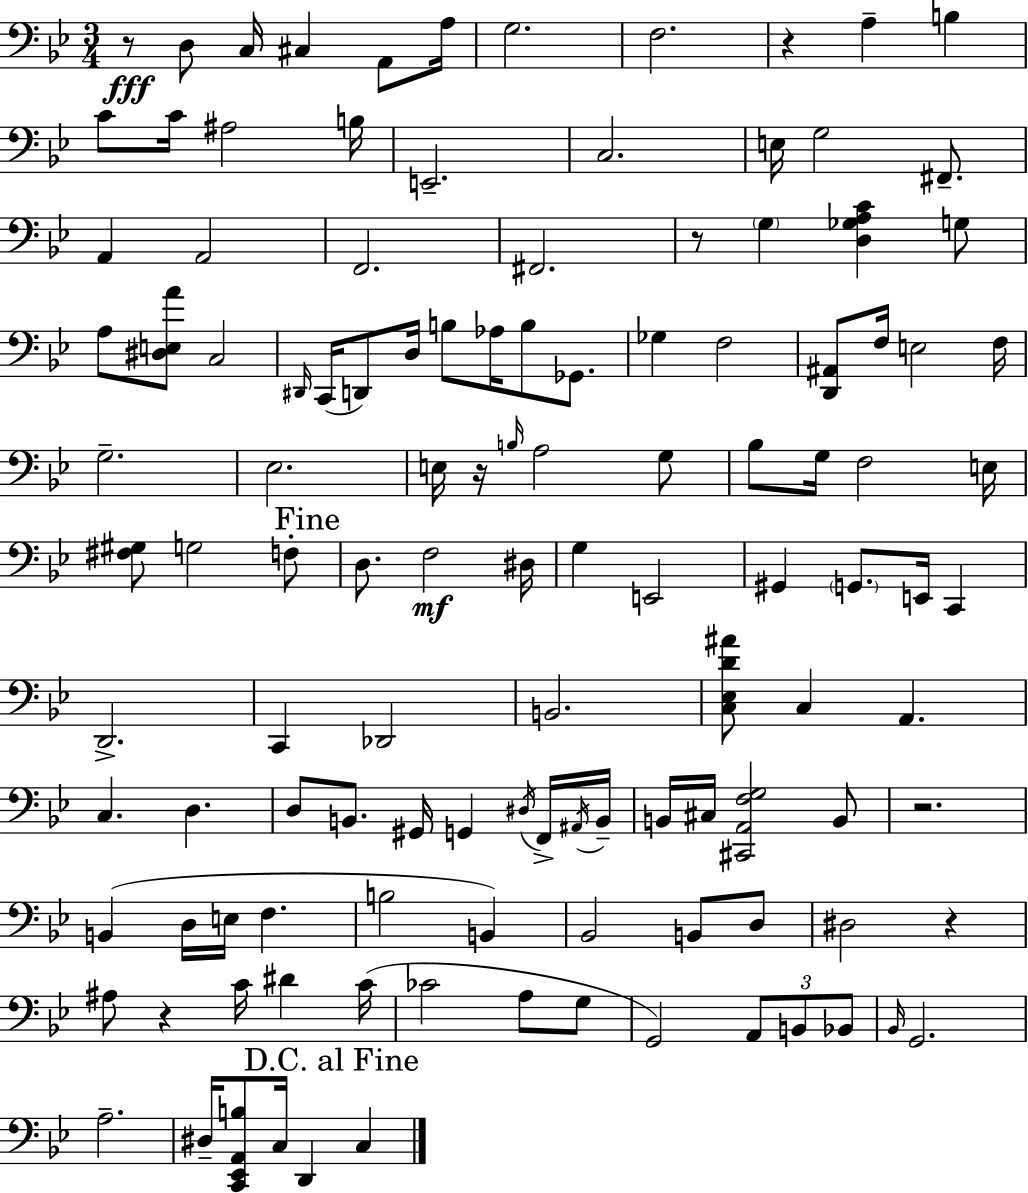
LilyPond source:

{
  \clef bass
  \numericTimeSignature
  \time 3/4
  \key g \minor
  r8\fff d8 c16 cis4 a,8 a16 | g2. | f2. | r4 a4-- b4 | \break c'8 c'16 ais2 b16 | e,2.-- | c2. | e16 g2 fis,8.-- | \break a,4 a,2 | f,2. | fis,2. | r8 \parenthesize g4 <d ges a c'>4 g8 | \break a8 <dis e a'>8 c2 | \grace { dis,16 }( c,16 d,8) d16 b8 aes16 b8 ges,8. | ges4 f2 | <d, ais,>8 f16 e2 f16 | \break g2.-- | ees2. | e16 r16 \grace { b16 } a2 g8 | bes8 g16 f2 e16 | \break <fis gis>8 g2 f8-. | \once \override Score.RehearsalMark.break-visibility = #begin-of-line-invisible \once \override Score.RehearsalMark.self-alignment-X = #RIGHT \mark "Fine" d8. f2\mf dis16 | g4 e,2 | gis,4 \parenthesize g,8. e,16 c,4 | \break d,2.-> | c,4 des,2 | b,2. | <c ees d' ais'>8 c4 a,4. | \break c4. d4. | d8 b,8. gis,16 g,4 \acciaccatura { dis16 } f,16-> \acciaccatura { ais,16 } b,16-- | b,16 cis16 <cis, a, f g>2 b,8 | r2. | \break b,4( d16 e16 f4. | b2 b,4) | bes,2 b,8 d8 | dis2 r4 | \break ais8 r4 c'16 dis'4 c'16( | ces'2 a8 g8 | g,2) \tuplet 3/2 { a,8 b,8 bes,8 } | \grace { bes,16 } g,2. | \break a2.-- | dis16-- <c, ees, a, b>8 c16 d,4 c4 | \once \override Score.RehearsalMark.break-visibility = #begin-of-line-invisible \once \override Score.RehearsalMark.self-alignment-X = #RIGHT \mark "D.C. al Fine" \bar "|."
}